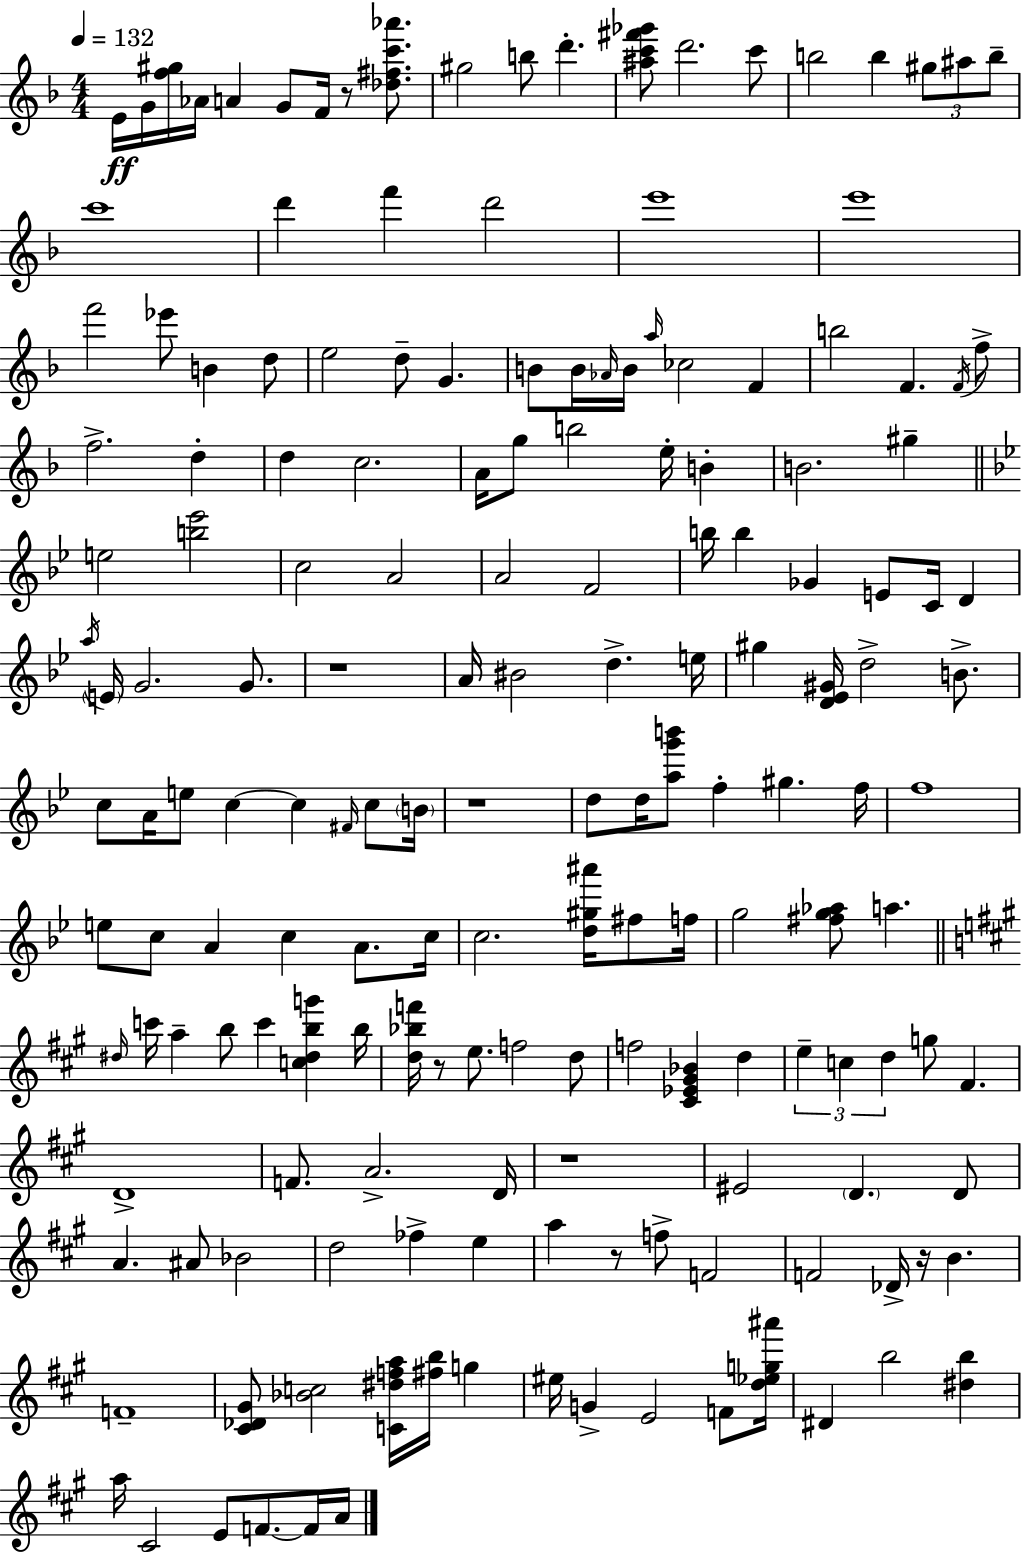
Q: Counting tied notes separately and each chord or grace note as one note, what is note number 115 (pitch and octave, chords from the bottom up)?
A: E5